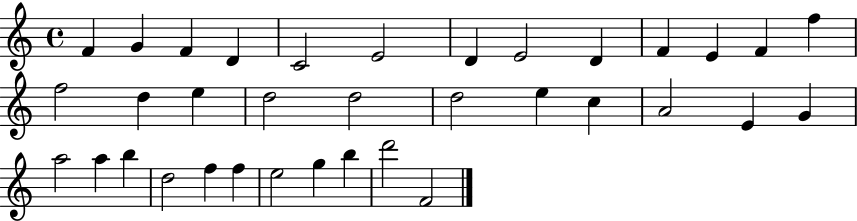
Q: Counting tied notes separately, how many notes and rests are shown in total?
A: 35